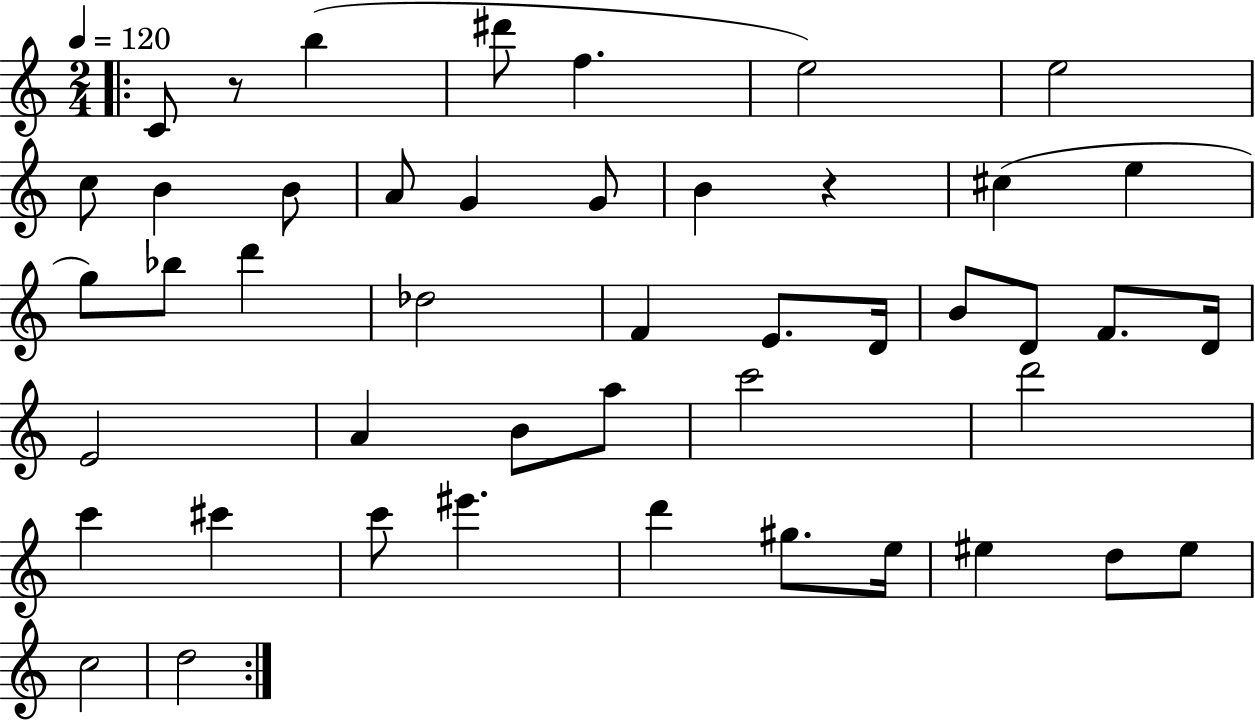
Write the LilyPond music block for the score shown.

{
  \clef treble
  \numericTimeSignature
  \time 2/4
  \key c \major
  \tempo 4 = 120
  \repeat volta 2 { \bar ".|:" c'8 r8 b''4( | dis'''8 f''4. | e''2) | e''2 | \break c''8 b'4 b'8 | a'8 g'4 g'8 | b'4 r4 | cis''4( e''4 | \break g''8) bes''8 d'''4 | des''2 | f'4 e'8. d'16 | b'8 d'8 f'8. d'16 | \break e'2 | a'4 b'8 a''8 | c'''2 | d'''2 | \break c'''4 cis'''4 | c'''8 eis'''4. | d'''4 gis''8. e''16 | eis''4 d''8 eis''8 | \break c''2 | d''2 | }
}